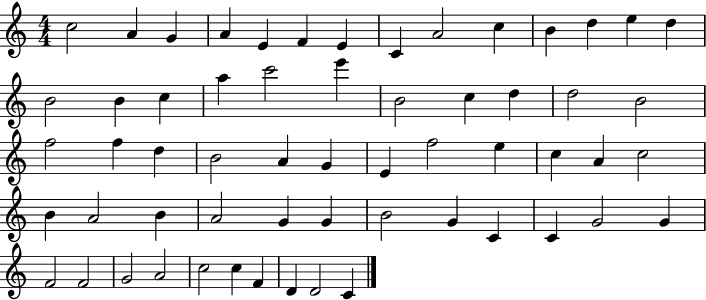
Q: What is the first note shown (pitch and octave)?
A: C5